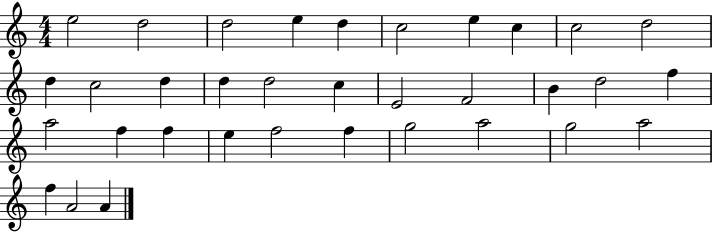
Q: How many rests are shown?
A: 0